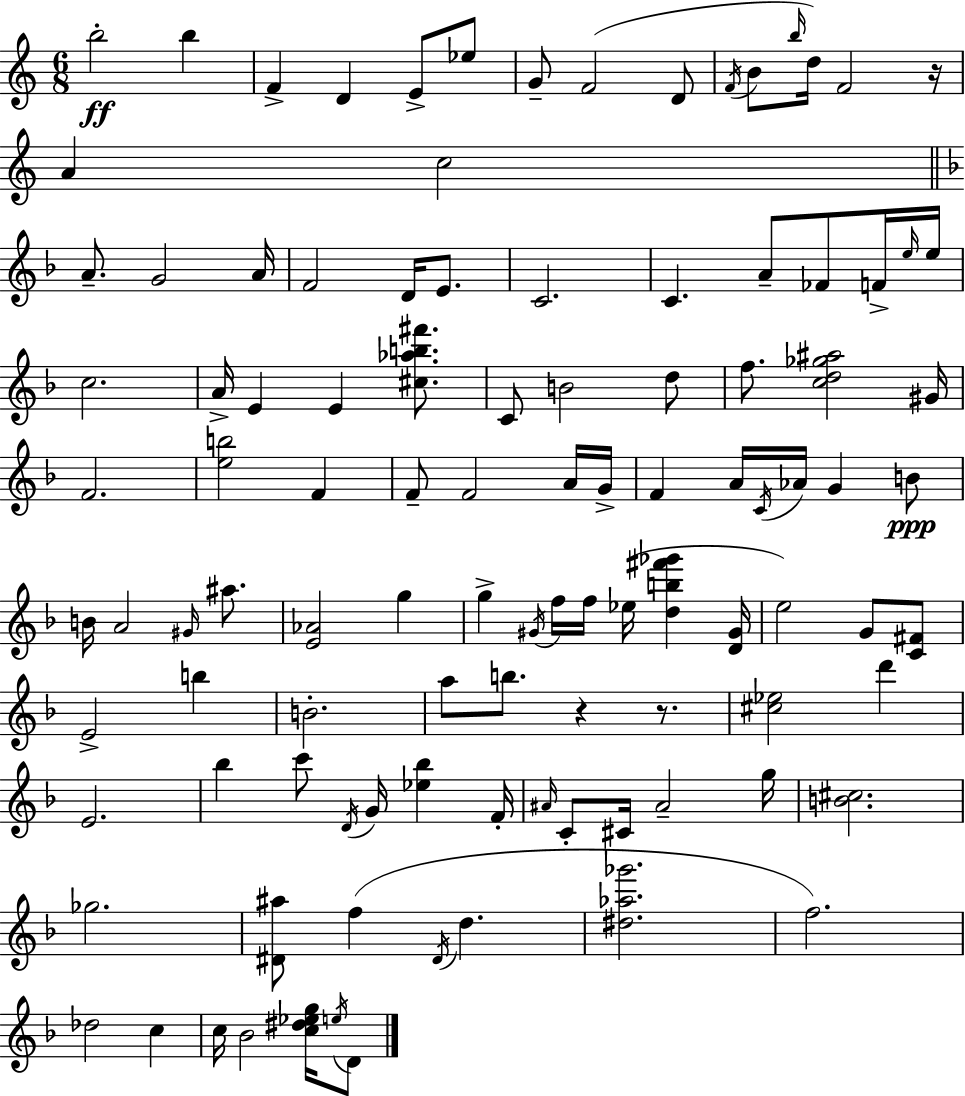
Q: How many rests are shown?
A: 3